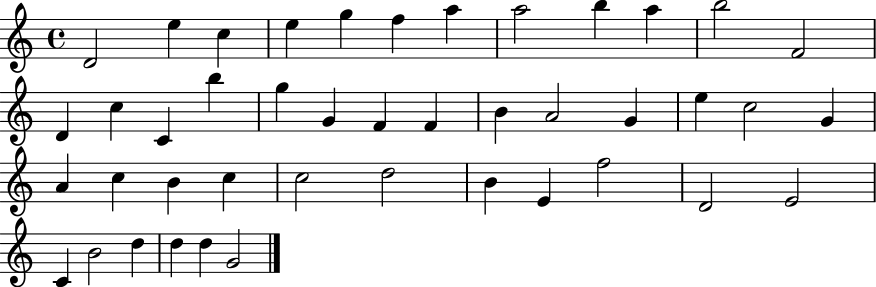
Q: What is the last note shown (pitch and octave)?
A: G4